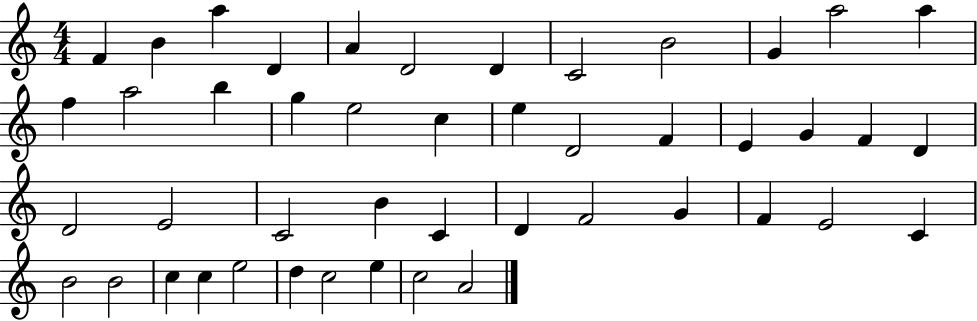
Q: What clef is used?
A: treble